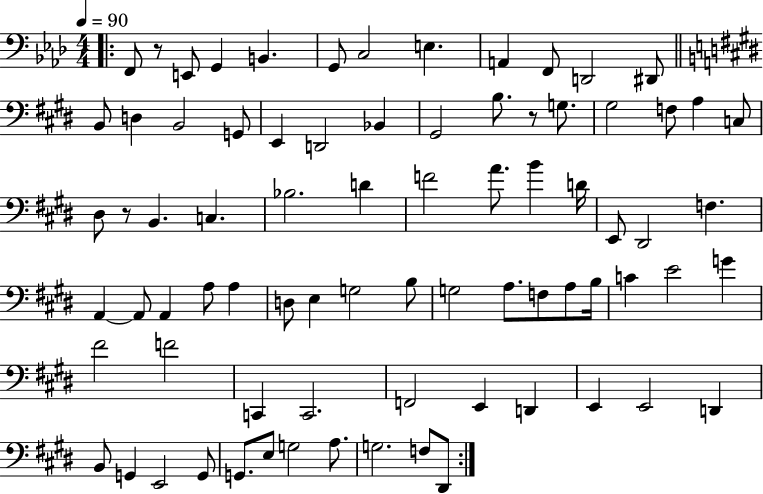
X:1
T:
M:4/4
L:1/8
Q:1/4=90
K:Ab clef=bass
|: F,, z =E,, G,,2 =B,,3 | G,, C,4 =E,3 | =A,,2 F,, =D,,4 ^D,, ||
K:E clef=bass
B,, =D,2 B,,4 =G,, | E,,2 =D,,4 _B,,2 | G,,4 B,3/2 z =G,3/2 | G,4 =F, A,2 =C, |
D, z B,,3 =C,3 | _B,6 =D2 | =F4 A3/2 B2 =D/2 | E,, D,,4 =F,3 |
A,,2- A,, A,,2 A, A,2 | =D, E,2 =G,4 B, | =G,4 A,3/2 =F, A, B,/2 | =C2 E4 =G2 |
F4 =F4 | =C,,2 =C,,6 | =F,,4 E,,2 =D,,2 | E,,2 E,,4 =D,,2 |
B,, =G,,2 E,,4 =G,, | =G,,3/2 E, =G,4 A,3/2 | =G,6 =F, D,, :|